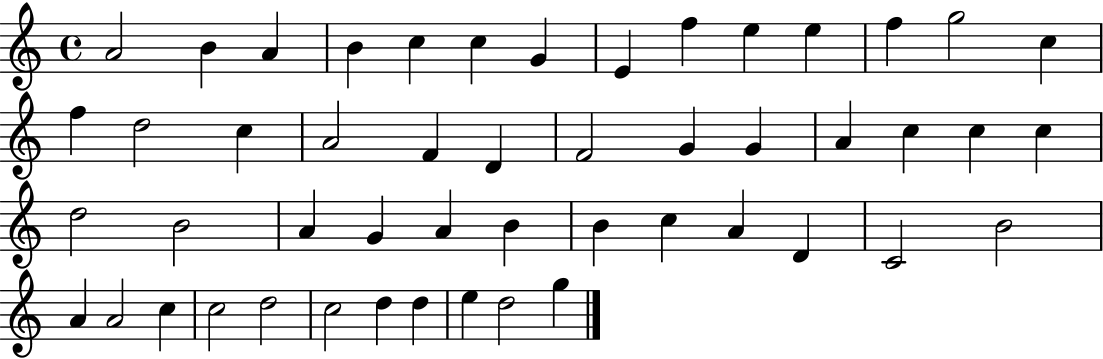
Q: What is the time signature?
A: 4/4